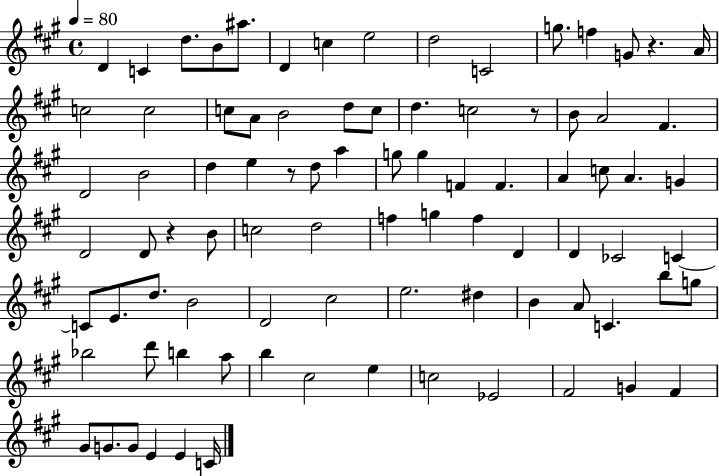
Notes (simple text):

D4/q C4/q D5/e. B4/e A#5/e. D4/q C5/q E5/h D5/h C4/h G5/e. F5/q G4/e R/q. A4/s C5/h C5/h C5/e A4/e B4/h D5/e C5/e D5/q. C5/h R/e B4/e A4/h F#4/q. D4/h B4/h D5/q E5/q R/e D5/e A5/q G5/e G5/q F4/q F4/q. A4/q C5/e A4/q. G4/q D4/h D4/e R/q B4/e C5/h D5/h F5/q G5/q F5/q D4/q D4/q Cb4/h C4/q C4/e E4/e. D5/e. B4/h D4/h C#5/h E5/h. D#5/q B4/q A4/e C4/q. B5/e G5/e Bb5/h D6/e B5/q A5/e B5/q C#5/h E5/q C5/h Eb4/h F#4/h G4/q F#4/q G#4/e G4/e. G4/e E4/q E4/q C4/s